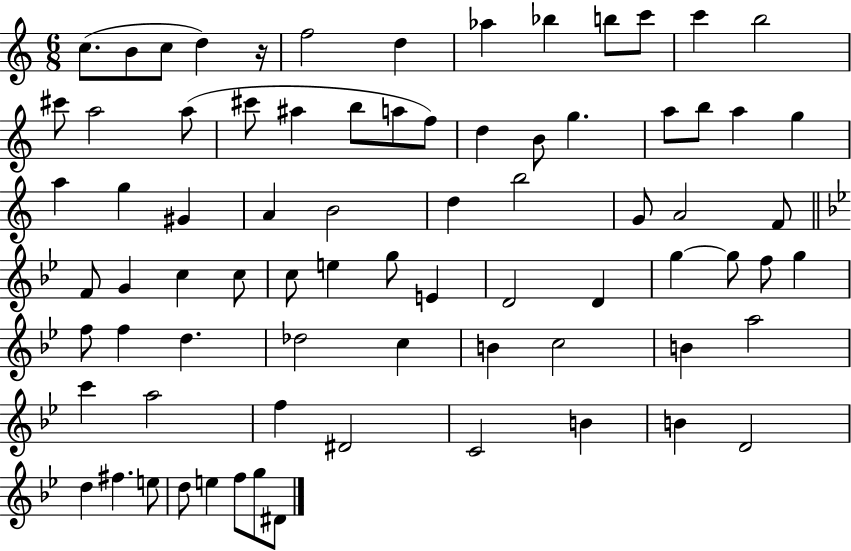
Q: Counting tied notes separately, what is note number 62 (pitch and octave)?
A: A5